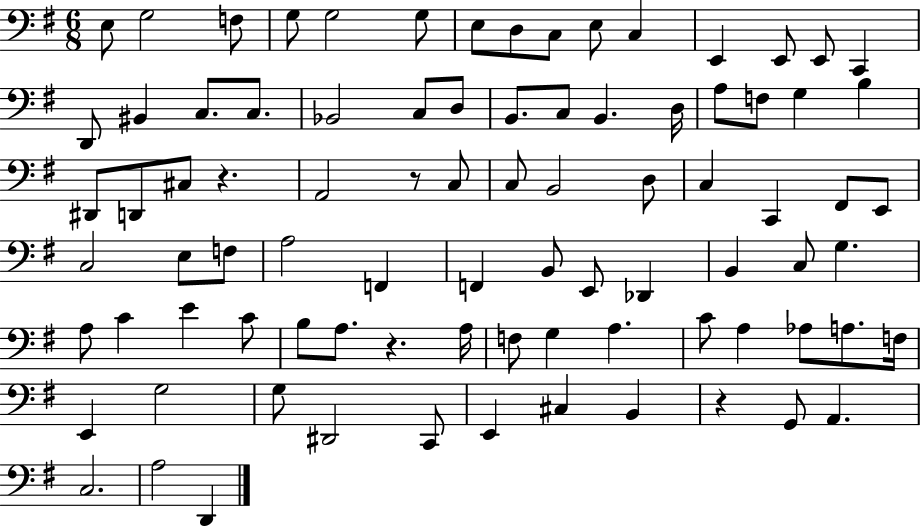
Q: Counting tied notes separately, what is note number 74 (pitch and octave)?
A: C2